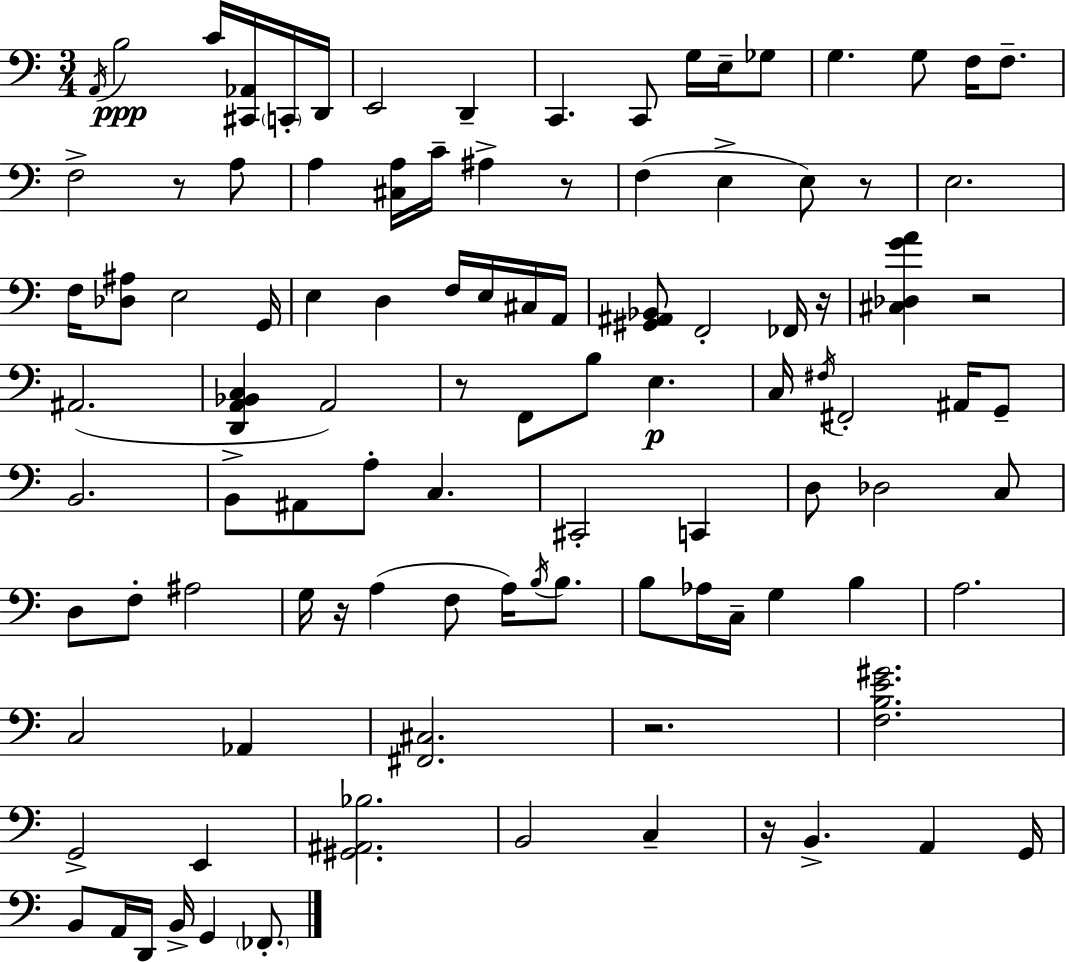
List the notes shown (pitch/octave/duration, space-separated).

{A2/s} B3/h C4/s [C#2,Ab2]/s C2/s D2/s E2/h D2/q C2/q. C2/e G3/s E3/s Gb3/e G3/q. G3/e F3/s F3/e. F3/h R/e A3/e A3/q [C#3,A3]/s C4/s A#3/q R/e F3/q E3/q E3/e R/e E3/h. F3/s [Db3,A#3]/e E3/h G2/s E3/q D3/q F3/s E3/s C#3/s A2/s [G#2,A#2,Bb2]/e F2/h Fb2/s R/s [C#3,Db3,G4,A4]/q R/h A#2/h. [D2,A2,Bb2,C3]/q A2/h R/e F2/e B3/e E3/q. C3/s {F#3/s} F#2/h A#2/s G2/e B2/h. B2/e A#2/e A3/e C3/q. C#2/h C2/q D3/e Db3/h C3/e D3/e F3/e A#3/h G3/s R/s A3/q F3/e A3/s {B3/s} B3/e. B3/e Ab3/s C3/s G3/q B3/q A3/h. C3/h Ab2/q [F#2,C#3]/h. R/h. [F3,B3,E4,G#4]/h. G2/h E2/q [G#2,A#2,Bb3]/h. B2/h C3/q R/s B2/q. A2/q G2/s B2/e A2/s D2/s B2/s G2/q Fb2/e.